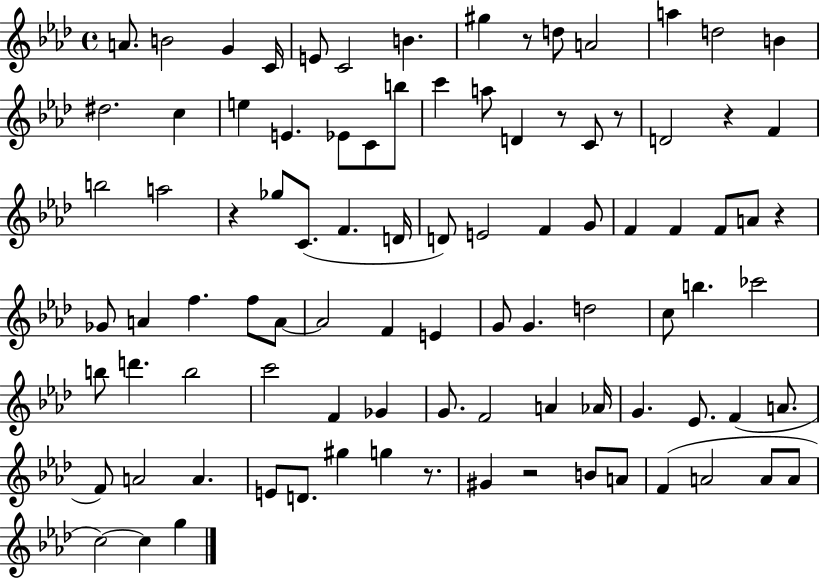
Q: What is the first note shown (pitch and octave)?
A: A4